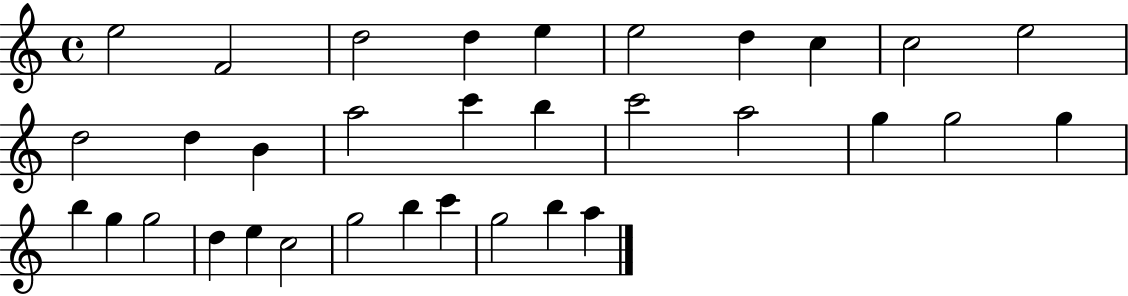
E5/h F4/h D5/h D5/q E5/q E5/h D5/q C5/q C5/h E5/h D5/h D5/q B4/q A5/h C6/q B5/q C6/h A5/h G5/q G5/h G5/q B5/q G5/q G5/h D5/q E5/q C5/h G5/h B5/q C6/q G5/h B5/q A5/q